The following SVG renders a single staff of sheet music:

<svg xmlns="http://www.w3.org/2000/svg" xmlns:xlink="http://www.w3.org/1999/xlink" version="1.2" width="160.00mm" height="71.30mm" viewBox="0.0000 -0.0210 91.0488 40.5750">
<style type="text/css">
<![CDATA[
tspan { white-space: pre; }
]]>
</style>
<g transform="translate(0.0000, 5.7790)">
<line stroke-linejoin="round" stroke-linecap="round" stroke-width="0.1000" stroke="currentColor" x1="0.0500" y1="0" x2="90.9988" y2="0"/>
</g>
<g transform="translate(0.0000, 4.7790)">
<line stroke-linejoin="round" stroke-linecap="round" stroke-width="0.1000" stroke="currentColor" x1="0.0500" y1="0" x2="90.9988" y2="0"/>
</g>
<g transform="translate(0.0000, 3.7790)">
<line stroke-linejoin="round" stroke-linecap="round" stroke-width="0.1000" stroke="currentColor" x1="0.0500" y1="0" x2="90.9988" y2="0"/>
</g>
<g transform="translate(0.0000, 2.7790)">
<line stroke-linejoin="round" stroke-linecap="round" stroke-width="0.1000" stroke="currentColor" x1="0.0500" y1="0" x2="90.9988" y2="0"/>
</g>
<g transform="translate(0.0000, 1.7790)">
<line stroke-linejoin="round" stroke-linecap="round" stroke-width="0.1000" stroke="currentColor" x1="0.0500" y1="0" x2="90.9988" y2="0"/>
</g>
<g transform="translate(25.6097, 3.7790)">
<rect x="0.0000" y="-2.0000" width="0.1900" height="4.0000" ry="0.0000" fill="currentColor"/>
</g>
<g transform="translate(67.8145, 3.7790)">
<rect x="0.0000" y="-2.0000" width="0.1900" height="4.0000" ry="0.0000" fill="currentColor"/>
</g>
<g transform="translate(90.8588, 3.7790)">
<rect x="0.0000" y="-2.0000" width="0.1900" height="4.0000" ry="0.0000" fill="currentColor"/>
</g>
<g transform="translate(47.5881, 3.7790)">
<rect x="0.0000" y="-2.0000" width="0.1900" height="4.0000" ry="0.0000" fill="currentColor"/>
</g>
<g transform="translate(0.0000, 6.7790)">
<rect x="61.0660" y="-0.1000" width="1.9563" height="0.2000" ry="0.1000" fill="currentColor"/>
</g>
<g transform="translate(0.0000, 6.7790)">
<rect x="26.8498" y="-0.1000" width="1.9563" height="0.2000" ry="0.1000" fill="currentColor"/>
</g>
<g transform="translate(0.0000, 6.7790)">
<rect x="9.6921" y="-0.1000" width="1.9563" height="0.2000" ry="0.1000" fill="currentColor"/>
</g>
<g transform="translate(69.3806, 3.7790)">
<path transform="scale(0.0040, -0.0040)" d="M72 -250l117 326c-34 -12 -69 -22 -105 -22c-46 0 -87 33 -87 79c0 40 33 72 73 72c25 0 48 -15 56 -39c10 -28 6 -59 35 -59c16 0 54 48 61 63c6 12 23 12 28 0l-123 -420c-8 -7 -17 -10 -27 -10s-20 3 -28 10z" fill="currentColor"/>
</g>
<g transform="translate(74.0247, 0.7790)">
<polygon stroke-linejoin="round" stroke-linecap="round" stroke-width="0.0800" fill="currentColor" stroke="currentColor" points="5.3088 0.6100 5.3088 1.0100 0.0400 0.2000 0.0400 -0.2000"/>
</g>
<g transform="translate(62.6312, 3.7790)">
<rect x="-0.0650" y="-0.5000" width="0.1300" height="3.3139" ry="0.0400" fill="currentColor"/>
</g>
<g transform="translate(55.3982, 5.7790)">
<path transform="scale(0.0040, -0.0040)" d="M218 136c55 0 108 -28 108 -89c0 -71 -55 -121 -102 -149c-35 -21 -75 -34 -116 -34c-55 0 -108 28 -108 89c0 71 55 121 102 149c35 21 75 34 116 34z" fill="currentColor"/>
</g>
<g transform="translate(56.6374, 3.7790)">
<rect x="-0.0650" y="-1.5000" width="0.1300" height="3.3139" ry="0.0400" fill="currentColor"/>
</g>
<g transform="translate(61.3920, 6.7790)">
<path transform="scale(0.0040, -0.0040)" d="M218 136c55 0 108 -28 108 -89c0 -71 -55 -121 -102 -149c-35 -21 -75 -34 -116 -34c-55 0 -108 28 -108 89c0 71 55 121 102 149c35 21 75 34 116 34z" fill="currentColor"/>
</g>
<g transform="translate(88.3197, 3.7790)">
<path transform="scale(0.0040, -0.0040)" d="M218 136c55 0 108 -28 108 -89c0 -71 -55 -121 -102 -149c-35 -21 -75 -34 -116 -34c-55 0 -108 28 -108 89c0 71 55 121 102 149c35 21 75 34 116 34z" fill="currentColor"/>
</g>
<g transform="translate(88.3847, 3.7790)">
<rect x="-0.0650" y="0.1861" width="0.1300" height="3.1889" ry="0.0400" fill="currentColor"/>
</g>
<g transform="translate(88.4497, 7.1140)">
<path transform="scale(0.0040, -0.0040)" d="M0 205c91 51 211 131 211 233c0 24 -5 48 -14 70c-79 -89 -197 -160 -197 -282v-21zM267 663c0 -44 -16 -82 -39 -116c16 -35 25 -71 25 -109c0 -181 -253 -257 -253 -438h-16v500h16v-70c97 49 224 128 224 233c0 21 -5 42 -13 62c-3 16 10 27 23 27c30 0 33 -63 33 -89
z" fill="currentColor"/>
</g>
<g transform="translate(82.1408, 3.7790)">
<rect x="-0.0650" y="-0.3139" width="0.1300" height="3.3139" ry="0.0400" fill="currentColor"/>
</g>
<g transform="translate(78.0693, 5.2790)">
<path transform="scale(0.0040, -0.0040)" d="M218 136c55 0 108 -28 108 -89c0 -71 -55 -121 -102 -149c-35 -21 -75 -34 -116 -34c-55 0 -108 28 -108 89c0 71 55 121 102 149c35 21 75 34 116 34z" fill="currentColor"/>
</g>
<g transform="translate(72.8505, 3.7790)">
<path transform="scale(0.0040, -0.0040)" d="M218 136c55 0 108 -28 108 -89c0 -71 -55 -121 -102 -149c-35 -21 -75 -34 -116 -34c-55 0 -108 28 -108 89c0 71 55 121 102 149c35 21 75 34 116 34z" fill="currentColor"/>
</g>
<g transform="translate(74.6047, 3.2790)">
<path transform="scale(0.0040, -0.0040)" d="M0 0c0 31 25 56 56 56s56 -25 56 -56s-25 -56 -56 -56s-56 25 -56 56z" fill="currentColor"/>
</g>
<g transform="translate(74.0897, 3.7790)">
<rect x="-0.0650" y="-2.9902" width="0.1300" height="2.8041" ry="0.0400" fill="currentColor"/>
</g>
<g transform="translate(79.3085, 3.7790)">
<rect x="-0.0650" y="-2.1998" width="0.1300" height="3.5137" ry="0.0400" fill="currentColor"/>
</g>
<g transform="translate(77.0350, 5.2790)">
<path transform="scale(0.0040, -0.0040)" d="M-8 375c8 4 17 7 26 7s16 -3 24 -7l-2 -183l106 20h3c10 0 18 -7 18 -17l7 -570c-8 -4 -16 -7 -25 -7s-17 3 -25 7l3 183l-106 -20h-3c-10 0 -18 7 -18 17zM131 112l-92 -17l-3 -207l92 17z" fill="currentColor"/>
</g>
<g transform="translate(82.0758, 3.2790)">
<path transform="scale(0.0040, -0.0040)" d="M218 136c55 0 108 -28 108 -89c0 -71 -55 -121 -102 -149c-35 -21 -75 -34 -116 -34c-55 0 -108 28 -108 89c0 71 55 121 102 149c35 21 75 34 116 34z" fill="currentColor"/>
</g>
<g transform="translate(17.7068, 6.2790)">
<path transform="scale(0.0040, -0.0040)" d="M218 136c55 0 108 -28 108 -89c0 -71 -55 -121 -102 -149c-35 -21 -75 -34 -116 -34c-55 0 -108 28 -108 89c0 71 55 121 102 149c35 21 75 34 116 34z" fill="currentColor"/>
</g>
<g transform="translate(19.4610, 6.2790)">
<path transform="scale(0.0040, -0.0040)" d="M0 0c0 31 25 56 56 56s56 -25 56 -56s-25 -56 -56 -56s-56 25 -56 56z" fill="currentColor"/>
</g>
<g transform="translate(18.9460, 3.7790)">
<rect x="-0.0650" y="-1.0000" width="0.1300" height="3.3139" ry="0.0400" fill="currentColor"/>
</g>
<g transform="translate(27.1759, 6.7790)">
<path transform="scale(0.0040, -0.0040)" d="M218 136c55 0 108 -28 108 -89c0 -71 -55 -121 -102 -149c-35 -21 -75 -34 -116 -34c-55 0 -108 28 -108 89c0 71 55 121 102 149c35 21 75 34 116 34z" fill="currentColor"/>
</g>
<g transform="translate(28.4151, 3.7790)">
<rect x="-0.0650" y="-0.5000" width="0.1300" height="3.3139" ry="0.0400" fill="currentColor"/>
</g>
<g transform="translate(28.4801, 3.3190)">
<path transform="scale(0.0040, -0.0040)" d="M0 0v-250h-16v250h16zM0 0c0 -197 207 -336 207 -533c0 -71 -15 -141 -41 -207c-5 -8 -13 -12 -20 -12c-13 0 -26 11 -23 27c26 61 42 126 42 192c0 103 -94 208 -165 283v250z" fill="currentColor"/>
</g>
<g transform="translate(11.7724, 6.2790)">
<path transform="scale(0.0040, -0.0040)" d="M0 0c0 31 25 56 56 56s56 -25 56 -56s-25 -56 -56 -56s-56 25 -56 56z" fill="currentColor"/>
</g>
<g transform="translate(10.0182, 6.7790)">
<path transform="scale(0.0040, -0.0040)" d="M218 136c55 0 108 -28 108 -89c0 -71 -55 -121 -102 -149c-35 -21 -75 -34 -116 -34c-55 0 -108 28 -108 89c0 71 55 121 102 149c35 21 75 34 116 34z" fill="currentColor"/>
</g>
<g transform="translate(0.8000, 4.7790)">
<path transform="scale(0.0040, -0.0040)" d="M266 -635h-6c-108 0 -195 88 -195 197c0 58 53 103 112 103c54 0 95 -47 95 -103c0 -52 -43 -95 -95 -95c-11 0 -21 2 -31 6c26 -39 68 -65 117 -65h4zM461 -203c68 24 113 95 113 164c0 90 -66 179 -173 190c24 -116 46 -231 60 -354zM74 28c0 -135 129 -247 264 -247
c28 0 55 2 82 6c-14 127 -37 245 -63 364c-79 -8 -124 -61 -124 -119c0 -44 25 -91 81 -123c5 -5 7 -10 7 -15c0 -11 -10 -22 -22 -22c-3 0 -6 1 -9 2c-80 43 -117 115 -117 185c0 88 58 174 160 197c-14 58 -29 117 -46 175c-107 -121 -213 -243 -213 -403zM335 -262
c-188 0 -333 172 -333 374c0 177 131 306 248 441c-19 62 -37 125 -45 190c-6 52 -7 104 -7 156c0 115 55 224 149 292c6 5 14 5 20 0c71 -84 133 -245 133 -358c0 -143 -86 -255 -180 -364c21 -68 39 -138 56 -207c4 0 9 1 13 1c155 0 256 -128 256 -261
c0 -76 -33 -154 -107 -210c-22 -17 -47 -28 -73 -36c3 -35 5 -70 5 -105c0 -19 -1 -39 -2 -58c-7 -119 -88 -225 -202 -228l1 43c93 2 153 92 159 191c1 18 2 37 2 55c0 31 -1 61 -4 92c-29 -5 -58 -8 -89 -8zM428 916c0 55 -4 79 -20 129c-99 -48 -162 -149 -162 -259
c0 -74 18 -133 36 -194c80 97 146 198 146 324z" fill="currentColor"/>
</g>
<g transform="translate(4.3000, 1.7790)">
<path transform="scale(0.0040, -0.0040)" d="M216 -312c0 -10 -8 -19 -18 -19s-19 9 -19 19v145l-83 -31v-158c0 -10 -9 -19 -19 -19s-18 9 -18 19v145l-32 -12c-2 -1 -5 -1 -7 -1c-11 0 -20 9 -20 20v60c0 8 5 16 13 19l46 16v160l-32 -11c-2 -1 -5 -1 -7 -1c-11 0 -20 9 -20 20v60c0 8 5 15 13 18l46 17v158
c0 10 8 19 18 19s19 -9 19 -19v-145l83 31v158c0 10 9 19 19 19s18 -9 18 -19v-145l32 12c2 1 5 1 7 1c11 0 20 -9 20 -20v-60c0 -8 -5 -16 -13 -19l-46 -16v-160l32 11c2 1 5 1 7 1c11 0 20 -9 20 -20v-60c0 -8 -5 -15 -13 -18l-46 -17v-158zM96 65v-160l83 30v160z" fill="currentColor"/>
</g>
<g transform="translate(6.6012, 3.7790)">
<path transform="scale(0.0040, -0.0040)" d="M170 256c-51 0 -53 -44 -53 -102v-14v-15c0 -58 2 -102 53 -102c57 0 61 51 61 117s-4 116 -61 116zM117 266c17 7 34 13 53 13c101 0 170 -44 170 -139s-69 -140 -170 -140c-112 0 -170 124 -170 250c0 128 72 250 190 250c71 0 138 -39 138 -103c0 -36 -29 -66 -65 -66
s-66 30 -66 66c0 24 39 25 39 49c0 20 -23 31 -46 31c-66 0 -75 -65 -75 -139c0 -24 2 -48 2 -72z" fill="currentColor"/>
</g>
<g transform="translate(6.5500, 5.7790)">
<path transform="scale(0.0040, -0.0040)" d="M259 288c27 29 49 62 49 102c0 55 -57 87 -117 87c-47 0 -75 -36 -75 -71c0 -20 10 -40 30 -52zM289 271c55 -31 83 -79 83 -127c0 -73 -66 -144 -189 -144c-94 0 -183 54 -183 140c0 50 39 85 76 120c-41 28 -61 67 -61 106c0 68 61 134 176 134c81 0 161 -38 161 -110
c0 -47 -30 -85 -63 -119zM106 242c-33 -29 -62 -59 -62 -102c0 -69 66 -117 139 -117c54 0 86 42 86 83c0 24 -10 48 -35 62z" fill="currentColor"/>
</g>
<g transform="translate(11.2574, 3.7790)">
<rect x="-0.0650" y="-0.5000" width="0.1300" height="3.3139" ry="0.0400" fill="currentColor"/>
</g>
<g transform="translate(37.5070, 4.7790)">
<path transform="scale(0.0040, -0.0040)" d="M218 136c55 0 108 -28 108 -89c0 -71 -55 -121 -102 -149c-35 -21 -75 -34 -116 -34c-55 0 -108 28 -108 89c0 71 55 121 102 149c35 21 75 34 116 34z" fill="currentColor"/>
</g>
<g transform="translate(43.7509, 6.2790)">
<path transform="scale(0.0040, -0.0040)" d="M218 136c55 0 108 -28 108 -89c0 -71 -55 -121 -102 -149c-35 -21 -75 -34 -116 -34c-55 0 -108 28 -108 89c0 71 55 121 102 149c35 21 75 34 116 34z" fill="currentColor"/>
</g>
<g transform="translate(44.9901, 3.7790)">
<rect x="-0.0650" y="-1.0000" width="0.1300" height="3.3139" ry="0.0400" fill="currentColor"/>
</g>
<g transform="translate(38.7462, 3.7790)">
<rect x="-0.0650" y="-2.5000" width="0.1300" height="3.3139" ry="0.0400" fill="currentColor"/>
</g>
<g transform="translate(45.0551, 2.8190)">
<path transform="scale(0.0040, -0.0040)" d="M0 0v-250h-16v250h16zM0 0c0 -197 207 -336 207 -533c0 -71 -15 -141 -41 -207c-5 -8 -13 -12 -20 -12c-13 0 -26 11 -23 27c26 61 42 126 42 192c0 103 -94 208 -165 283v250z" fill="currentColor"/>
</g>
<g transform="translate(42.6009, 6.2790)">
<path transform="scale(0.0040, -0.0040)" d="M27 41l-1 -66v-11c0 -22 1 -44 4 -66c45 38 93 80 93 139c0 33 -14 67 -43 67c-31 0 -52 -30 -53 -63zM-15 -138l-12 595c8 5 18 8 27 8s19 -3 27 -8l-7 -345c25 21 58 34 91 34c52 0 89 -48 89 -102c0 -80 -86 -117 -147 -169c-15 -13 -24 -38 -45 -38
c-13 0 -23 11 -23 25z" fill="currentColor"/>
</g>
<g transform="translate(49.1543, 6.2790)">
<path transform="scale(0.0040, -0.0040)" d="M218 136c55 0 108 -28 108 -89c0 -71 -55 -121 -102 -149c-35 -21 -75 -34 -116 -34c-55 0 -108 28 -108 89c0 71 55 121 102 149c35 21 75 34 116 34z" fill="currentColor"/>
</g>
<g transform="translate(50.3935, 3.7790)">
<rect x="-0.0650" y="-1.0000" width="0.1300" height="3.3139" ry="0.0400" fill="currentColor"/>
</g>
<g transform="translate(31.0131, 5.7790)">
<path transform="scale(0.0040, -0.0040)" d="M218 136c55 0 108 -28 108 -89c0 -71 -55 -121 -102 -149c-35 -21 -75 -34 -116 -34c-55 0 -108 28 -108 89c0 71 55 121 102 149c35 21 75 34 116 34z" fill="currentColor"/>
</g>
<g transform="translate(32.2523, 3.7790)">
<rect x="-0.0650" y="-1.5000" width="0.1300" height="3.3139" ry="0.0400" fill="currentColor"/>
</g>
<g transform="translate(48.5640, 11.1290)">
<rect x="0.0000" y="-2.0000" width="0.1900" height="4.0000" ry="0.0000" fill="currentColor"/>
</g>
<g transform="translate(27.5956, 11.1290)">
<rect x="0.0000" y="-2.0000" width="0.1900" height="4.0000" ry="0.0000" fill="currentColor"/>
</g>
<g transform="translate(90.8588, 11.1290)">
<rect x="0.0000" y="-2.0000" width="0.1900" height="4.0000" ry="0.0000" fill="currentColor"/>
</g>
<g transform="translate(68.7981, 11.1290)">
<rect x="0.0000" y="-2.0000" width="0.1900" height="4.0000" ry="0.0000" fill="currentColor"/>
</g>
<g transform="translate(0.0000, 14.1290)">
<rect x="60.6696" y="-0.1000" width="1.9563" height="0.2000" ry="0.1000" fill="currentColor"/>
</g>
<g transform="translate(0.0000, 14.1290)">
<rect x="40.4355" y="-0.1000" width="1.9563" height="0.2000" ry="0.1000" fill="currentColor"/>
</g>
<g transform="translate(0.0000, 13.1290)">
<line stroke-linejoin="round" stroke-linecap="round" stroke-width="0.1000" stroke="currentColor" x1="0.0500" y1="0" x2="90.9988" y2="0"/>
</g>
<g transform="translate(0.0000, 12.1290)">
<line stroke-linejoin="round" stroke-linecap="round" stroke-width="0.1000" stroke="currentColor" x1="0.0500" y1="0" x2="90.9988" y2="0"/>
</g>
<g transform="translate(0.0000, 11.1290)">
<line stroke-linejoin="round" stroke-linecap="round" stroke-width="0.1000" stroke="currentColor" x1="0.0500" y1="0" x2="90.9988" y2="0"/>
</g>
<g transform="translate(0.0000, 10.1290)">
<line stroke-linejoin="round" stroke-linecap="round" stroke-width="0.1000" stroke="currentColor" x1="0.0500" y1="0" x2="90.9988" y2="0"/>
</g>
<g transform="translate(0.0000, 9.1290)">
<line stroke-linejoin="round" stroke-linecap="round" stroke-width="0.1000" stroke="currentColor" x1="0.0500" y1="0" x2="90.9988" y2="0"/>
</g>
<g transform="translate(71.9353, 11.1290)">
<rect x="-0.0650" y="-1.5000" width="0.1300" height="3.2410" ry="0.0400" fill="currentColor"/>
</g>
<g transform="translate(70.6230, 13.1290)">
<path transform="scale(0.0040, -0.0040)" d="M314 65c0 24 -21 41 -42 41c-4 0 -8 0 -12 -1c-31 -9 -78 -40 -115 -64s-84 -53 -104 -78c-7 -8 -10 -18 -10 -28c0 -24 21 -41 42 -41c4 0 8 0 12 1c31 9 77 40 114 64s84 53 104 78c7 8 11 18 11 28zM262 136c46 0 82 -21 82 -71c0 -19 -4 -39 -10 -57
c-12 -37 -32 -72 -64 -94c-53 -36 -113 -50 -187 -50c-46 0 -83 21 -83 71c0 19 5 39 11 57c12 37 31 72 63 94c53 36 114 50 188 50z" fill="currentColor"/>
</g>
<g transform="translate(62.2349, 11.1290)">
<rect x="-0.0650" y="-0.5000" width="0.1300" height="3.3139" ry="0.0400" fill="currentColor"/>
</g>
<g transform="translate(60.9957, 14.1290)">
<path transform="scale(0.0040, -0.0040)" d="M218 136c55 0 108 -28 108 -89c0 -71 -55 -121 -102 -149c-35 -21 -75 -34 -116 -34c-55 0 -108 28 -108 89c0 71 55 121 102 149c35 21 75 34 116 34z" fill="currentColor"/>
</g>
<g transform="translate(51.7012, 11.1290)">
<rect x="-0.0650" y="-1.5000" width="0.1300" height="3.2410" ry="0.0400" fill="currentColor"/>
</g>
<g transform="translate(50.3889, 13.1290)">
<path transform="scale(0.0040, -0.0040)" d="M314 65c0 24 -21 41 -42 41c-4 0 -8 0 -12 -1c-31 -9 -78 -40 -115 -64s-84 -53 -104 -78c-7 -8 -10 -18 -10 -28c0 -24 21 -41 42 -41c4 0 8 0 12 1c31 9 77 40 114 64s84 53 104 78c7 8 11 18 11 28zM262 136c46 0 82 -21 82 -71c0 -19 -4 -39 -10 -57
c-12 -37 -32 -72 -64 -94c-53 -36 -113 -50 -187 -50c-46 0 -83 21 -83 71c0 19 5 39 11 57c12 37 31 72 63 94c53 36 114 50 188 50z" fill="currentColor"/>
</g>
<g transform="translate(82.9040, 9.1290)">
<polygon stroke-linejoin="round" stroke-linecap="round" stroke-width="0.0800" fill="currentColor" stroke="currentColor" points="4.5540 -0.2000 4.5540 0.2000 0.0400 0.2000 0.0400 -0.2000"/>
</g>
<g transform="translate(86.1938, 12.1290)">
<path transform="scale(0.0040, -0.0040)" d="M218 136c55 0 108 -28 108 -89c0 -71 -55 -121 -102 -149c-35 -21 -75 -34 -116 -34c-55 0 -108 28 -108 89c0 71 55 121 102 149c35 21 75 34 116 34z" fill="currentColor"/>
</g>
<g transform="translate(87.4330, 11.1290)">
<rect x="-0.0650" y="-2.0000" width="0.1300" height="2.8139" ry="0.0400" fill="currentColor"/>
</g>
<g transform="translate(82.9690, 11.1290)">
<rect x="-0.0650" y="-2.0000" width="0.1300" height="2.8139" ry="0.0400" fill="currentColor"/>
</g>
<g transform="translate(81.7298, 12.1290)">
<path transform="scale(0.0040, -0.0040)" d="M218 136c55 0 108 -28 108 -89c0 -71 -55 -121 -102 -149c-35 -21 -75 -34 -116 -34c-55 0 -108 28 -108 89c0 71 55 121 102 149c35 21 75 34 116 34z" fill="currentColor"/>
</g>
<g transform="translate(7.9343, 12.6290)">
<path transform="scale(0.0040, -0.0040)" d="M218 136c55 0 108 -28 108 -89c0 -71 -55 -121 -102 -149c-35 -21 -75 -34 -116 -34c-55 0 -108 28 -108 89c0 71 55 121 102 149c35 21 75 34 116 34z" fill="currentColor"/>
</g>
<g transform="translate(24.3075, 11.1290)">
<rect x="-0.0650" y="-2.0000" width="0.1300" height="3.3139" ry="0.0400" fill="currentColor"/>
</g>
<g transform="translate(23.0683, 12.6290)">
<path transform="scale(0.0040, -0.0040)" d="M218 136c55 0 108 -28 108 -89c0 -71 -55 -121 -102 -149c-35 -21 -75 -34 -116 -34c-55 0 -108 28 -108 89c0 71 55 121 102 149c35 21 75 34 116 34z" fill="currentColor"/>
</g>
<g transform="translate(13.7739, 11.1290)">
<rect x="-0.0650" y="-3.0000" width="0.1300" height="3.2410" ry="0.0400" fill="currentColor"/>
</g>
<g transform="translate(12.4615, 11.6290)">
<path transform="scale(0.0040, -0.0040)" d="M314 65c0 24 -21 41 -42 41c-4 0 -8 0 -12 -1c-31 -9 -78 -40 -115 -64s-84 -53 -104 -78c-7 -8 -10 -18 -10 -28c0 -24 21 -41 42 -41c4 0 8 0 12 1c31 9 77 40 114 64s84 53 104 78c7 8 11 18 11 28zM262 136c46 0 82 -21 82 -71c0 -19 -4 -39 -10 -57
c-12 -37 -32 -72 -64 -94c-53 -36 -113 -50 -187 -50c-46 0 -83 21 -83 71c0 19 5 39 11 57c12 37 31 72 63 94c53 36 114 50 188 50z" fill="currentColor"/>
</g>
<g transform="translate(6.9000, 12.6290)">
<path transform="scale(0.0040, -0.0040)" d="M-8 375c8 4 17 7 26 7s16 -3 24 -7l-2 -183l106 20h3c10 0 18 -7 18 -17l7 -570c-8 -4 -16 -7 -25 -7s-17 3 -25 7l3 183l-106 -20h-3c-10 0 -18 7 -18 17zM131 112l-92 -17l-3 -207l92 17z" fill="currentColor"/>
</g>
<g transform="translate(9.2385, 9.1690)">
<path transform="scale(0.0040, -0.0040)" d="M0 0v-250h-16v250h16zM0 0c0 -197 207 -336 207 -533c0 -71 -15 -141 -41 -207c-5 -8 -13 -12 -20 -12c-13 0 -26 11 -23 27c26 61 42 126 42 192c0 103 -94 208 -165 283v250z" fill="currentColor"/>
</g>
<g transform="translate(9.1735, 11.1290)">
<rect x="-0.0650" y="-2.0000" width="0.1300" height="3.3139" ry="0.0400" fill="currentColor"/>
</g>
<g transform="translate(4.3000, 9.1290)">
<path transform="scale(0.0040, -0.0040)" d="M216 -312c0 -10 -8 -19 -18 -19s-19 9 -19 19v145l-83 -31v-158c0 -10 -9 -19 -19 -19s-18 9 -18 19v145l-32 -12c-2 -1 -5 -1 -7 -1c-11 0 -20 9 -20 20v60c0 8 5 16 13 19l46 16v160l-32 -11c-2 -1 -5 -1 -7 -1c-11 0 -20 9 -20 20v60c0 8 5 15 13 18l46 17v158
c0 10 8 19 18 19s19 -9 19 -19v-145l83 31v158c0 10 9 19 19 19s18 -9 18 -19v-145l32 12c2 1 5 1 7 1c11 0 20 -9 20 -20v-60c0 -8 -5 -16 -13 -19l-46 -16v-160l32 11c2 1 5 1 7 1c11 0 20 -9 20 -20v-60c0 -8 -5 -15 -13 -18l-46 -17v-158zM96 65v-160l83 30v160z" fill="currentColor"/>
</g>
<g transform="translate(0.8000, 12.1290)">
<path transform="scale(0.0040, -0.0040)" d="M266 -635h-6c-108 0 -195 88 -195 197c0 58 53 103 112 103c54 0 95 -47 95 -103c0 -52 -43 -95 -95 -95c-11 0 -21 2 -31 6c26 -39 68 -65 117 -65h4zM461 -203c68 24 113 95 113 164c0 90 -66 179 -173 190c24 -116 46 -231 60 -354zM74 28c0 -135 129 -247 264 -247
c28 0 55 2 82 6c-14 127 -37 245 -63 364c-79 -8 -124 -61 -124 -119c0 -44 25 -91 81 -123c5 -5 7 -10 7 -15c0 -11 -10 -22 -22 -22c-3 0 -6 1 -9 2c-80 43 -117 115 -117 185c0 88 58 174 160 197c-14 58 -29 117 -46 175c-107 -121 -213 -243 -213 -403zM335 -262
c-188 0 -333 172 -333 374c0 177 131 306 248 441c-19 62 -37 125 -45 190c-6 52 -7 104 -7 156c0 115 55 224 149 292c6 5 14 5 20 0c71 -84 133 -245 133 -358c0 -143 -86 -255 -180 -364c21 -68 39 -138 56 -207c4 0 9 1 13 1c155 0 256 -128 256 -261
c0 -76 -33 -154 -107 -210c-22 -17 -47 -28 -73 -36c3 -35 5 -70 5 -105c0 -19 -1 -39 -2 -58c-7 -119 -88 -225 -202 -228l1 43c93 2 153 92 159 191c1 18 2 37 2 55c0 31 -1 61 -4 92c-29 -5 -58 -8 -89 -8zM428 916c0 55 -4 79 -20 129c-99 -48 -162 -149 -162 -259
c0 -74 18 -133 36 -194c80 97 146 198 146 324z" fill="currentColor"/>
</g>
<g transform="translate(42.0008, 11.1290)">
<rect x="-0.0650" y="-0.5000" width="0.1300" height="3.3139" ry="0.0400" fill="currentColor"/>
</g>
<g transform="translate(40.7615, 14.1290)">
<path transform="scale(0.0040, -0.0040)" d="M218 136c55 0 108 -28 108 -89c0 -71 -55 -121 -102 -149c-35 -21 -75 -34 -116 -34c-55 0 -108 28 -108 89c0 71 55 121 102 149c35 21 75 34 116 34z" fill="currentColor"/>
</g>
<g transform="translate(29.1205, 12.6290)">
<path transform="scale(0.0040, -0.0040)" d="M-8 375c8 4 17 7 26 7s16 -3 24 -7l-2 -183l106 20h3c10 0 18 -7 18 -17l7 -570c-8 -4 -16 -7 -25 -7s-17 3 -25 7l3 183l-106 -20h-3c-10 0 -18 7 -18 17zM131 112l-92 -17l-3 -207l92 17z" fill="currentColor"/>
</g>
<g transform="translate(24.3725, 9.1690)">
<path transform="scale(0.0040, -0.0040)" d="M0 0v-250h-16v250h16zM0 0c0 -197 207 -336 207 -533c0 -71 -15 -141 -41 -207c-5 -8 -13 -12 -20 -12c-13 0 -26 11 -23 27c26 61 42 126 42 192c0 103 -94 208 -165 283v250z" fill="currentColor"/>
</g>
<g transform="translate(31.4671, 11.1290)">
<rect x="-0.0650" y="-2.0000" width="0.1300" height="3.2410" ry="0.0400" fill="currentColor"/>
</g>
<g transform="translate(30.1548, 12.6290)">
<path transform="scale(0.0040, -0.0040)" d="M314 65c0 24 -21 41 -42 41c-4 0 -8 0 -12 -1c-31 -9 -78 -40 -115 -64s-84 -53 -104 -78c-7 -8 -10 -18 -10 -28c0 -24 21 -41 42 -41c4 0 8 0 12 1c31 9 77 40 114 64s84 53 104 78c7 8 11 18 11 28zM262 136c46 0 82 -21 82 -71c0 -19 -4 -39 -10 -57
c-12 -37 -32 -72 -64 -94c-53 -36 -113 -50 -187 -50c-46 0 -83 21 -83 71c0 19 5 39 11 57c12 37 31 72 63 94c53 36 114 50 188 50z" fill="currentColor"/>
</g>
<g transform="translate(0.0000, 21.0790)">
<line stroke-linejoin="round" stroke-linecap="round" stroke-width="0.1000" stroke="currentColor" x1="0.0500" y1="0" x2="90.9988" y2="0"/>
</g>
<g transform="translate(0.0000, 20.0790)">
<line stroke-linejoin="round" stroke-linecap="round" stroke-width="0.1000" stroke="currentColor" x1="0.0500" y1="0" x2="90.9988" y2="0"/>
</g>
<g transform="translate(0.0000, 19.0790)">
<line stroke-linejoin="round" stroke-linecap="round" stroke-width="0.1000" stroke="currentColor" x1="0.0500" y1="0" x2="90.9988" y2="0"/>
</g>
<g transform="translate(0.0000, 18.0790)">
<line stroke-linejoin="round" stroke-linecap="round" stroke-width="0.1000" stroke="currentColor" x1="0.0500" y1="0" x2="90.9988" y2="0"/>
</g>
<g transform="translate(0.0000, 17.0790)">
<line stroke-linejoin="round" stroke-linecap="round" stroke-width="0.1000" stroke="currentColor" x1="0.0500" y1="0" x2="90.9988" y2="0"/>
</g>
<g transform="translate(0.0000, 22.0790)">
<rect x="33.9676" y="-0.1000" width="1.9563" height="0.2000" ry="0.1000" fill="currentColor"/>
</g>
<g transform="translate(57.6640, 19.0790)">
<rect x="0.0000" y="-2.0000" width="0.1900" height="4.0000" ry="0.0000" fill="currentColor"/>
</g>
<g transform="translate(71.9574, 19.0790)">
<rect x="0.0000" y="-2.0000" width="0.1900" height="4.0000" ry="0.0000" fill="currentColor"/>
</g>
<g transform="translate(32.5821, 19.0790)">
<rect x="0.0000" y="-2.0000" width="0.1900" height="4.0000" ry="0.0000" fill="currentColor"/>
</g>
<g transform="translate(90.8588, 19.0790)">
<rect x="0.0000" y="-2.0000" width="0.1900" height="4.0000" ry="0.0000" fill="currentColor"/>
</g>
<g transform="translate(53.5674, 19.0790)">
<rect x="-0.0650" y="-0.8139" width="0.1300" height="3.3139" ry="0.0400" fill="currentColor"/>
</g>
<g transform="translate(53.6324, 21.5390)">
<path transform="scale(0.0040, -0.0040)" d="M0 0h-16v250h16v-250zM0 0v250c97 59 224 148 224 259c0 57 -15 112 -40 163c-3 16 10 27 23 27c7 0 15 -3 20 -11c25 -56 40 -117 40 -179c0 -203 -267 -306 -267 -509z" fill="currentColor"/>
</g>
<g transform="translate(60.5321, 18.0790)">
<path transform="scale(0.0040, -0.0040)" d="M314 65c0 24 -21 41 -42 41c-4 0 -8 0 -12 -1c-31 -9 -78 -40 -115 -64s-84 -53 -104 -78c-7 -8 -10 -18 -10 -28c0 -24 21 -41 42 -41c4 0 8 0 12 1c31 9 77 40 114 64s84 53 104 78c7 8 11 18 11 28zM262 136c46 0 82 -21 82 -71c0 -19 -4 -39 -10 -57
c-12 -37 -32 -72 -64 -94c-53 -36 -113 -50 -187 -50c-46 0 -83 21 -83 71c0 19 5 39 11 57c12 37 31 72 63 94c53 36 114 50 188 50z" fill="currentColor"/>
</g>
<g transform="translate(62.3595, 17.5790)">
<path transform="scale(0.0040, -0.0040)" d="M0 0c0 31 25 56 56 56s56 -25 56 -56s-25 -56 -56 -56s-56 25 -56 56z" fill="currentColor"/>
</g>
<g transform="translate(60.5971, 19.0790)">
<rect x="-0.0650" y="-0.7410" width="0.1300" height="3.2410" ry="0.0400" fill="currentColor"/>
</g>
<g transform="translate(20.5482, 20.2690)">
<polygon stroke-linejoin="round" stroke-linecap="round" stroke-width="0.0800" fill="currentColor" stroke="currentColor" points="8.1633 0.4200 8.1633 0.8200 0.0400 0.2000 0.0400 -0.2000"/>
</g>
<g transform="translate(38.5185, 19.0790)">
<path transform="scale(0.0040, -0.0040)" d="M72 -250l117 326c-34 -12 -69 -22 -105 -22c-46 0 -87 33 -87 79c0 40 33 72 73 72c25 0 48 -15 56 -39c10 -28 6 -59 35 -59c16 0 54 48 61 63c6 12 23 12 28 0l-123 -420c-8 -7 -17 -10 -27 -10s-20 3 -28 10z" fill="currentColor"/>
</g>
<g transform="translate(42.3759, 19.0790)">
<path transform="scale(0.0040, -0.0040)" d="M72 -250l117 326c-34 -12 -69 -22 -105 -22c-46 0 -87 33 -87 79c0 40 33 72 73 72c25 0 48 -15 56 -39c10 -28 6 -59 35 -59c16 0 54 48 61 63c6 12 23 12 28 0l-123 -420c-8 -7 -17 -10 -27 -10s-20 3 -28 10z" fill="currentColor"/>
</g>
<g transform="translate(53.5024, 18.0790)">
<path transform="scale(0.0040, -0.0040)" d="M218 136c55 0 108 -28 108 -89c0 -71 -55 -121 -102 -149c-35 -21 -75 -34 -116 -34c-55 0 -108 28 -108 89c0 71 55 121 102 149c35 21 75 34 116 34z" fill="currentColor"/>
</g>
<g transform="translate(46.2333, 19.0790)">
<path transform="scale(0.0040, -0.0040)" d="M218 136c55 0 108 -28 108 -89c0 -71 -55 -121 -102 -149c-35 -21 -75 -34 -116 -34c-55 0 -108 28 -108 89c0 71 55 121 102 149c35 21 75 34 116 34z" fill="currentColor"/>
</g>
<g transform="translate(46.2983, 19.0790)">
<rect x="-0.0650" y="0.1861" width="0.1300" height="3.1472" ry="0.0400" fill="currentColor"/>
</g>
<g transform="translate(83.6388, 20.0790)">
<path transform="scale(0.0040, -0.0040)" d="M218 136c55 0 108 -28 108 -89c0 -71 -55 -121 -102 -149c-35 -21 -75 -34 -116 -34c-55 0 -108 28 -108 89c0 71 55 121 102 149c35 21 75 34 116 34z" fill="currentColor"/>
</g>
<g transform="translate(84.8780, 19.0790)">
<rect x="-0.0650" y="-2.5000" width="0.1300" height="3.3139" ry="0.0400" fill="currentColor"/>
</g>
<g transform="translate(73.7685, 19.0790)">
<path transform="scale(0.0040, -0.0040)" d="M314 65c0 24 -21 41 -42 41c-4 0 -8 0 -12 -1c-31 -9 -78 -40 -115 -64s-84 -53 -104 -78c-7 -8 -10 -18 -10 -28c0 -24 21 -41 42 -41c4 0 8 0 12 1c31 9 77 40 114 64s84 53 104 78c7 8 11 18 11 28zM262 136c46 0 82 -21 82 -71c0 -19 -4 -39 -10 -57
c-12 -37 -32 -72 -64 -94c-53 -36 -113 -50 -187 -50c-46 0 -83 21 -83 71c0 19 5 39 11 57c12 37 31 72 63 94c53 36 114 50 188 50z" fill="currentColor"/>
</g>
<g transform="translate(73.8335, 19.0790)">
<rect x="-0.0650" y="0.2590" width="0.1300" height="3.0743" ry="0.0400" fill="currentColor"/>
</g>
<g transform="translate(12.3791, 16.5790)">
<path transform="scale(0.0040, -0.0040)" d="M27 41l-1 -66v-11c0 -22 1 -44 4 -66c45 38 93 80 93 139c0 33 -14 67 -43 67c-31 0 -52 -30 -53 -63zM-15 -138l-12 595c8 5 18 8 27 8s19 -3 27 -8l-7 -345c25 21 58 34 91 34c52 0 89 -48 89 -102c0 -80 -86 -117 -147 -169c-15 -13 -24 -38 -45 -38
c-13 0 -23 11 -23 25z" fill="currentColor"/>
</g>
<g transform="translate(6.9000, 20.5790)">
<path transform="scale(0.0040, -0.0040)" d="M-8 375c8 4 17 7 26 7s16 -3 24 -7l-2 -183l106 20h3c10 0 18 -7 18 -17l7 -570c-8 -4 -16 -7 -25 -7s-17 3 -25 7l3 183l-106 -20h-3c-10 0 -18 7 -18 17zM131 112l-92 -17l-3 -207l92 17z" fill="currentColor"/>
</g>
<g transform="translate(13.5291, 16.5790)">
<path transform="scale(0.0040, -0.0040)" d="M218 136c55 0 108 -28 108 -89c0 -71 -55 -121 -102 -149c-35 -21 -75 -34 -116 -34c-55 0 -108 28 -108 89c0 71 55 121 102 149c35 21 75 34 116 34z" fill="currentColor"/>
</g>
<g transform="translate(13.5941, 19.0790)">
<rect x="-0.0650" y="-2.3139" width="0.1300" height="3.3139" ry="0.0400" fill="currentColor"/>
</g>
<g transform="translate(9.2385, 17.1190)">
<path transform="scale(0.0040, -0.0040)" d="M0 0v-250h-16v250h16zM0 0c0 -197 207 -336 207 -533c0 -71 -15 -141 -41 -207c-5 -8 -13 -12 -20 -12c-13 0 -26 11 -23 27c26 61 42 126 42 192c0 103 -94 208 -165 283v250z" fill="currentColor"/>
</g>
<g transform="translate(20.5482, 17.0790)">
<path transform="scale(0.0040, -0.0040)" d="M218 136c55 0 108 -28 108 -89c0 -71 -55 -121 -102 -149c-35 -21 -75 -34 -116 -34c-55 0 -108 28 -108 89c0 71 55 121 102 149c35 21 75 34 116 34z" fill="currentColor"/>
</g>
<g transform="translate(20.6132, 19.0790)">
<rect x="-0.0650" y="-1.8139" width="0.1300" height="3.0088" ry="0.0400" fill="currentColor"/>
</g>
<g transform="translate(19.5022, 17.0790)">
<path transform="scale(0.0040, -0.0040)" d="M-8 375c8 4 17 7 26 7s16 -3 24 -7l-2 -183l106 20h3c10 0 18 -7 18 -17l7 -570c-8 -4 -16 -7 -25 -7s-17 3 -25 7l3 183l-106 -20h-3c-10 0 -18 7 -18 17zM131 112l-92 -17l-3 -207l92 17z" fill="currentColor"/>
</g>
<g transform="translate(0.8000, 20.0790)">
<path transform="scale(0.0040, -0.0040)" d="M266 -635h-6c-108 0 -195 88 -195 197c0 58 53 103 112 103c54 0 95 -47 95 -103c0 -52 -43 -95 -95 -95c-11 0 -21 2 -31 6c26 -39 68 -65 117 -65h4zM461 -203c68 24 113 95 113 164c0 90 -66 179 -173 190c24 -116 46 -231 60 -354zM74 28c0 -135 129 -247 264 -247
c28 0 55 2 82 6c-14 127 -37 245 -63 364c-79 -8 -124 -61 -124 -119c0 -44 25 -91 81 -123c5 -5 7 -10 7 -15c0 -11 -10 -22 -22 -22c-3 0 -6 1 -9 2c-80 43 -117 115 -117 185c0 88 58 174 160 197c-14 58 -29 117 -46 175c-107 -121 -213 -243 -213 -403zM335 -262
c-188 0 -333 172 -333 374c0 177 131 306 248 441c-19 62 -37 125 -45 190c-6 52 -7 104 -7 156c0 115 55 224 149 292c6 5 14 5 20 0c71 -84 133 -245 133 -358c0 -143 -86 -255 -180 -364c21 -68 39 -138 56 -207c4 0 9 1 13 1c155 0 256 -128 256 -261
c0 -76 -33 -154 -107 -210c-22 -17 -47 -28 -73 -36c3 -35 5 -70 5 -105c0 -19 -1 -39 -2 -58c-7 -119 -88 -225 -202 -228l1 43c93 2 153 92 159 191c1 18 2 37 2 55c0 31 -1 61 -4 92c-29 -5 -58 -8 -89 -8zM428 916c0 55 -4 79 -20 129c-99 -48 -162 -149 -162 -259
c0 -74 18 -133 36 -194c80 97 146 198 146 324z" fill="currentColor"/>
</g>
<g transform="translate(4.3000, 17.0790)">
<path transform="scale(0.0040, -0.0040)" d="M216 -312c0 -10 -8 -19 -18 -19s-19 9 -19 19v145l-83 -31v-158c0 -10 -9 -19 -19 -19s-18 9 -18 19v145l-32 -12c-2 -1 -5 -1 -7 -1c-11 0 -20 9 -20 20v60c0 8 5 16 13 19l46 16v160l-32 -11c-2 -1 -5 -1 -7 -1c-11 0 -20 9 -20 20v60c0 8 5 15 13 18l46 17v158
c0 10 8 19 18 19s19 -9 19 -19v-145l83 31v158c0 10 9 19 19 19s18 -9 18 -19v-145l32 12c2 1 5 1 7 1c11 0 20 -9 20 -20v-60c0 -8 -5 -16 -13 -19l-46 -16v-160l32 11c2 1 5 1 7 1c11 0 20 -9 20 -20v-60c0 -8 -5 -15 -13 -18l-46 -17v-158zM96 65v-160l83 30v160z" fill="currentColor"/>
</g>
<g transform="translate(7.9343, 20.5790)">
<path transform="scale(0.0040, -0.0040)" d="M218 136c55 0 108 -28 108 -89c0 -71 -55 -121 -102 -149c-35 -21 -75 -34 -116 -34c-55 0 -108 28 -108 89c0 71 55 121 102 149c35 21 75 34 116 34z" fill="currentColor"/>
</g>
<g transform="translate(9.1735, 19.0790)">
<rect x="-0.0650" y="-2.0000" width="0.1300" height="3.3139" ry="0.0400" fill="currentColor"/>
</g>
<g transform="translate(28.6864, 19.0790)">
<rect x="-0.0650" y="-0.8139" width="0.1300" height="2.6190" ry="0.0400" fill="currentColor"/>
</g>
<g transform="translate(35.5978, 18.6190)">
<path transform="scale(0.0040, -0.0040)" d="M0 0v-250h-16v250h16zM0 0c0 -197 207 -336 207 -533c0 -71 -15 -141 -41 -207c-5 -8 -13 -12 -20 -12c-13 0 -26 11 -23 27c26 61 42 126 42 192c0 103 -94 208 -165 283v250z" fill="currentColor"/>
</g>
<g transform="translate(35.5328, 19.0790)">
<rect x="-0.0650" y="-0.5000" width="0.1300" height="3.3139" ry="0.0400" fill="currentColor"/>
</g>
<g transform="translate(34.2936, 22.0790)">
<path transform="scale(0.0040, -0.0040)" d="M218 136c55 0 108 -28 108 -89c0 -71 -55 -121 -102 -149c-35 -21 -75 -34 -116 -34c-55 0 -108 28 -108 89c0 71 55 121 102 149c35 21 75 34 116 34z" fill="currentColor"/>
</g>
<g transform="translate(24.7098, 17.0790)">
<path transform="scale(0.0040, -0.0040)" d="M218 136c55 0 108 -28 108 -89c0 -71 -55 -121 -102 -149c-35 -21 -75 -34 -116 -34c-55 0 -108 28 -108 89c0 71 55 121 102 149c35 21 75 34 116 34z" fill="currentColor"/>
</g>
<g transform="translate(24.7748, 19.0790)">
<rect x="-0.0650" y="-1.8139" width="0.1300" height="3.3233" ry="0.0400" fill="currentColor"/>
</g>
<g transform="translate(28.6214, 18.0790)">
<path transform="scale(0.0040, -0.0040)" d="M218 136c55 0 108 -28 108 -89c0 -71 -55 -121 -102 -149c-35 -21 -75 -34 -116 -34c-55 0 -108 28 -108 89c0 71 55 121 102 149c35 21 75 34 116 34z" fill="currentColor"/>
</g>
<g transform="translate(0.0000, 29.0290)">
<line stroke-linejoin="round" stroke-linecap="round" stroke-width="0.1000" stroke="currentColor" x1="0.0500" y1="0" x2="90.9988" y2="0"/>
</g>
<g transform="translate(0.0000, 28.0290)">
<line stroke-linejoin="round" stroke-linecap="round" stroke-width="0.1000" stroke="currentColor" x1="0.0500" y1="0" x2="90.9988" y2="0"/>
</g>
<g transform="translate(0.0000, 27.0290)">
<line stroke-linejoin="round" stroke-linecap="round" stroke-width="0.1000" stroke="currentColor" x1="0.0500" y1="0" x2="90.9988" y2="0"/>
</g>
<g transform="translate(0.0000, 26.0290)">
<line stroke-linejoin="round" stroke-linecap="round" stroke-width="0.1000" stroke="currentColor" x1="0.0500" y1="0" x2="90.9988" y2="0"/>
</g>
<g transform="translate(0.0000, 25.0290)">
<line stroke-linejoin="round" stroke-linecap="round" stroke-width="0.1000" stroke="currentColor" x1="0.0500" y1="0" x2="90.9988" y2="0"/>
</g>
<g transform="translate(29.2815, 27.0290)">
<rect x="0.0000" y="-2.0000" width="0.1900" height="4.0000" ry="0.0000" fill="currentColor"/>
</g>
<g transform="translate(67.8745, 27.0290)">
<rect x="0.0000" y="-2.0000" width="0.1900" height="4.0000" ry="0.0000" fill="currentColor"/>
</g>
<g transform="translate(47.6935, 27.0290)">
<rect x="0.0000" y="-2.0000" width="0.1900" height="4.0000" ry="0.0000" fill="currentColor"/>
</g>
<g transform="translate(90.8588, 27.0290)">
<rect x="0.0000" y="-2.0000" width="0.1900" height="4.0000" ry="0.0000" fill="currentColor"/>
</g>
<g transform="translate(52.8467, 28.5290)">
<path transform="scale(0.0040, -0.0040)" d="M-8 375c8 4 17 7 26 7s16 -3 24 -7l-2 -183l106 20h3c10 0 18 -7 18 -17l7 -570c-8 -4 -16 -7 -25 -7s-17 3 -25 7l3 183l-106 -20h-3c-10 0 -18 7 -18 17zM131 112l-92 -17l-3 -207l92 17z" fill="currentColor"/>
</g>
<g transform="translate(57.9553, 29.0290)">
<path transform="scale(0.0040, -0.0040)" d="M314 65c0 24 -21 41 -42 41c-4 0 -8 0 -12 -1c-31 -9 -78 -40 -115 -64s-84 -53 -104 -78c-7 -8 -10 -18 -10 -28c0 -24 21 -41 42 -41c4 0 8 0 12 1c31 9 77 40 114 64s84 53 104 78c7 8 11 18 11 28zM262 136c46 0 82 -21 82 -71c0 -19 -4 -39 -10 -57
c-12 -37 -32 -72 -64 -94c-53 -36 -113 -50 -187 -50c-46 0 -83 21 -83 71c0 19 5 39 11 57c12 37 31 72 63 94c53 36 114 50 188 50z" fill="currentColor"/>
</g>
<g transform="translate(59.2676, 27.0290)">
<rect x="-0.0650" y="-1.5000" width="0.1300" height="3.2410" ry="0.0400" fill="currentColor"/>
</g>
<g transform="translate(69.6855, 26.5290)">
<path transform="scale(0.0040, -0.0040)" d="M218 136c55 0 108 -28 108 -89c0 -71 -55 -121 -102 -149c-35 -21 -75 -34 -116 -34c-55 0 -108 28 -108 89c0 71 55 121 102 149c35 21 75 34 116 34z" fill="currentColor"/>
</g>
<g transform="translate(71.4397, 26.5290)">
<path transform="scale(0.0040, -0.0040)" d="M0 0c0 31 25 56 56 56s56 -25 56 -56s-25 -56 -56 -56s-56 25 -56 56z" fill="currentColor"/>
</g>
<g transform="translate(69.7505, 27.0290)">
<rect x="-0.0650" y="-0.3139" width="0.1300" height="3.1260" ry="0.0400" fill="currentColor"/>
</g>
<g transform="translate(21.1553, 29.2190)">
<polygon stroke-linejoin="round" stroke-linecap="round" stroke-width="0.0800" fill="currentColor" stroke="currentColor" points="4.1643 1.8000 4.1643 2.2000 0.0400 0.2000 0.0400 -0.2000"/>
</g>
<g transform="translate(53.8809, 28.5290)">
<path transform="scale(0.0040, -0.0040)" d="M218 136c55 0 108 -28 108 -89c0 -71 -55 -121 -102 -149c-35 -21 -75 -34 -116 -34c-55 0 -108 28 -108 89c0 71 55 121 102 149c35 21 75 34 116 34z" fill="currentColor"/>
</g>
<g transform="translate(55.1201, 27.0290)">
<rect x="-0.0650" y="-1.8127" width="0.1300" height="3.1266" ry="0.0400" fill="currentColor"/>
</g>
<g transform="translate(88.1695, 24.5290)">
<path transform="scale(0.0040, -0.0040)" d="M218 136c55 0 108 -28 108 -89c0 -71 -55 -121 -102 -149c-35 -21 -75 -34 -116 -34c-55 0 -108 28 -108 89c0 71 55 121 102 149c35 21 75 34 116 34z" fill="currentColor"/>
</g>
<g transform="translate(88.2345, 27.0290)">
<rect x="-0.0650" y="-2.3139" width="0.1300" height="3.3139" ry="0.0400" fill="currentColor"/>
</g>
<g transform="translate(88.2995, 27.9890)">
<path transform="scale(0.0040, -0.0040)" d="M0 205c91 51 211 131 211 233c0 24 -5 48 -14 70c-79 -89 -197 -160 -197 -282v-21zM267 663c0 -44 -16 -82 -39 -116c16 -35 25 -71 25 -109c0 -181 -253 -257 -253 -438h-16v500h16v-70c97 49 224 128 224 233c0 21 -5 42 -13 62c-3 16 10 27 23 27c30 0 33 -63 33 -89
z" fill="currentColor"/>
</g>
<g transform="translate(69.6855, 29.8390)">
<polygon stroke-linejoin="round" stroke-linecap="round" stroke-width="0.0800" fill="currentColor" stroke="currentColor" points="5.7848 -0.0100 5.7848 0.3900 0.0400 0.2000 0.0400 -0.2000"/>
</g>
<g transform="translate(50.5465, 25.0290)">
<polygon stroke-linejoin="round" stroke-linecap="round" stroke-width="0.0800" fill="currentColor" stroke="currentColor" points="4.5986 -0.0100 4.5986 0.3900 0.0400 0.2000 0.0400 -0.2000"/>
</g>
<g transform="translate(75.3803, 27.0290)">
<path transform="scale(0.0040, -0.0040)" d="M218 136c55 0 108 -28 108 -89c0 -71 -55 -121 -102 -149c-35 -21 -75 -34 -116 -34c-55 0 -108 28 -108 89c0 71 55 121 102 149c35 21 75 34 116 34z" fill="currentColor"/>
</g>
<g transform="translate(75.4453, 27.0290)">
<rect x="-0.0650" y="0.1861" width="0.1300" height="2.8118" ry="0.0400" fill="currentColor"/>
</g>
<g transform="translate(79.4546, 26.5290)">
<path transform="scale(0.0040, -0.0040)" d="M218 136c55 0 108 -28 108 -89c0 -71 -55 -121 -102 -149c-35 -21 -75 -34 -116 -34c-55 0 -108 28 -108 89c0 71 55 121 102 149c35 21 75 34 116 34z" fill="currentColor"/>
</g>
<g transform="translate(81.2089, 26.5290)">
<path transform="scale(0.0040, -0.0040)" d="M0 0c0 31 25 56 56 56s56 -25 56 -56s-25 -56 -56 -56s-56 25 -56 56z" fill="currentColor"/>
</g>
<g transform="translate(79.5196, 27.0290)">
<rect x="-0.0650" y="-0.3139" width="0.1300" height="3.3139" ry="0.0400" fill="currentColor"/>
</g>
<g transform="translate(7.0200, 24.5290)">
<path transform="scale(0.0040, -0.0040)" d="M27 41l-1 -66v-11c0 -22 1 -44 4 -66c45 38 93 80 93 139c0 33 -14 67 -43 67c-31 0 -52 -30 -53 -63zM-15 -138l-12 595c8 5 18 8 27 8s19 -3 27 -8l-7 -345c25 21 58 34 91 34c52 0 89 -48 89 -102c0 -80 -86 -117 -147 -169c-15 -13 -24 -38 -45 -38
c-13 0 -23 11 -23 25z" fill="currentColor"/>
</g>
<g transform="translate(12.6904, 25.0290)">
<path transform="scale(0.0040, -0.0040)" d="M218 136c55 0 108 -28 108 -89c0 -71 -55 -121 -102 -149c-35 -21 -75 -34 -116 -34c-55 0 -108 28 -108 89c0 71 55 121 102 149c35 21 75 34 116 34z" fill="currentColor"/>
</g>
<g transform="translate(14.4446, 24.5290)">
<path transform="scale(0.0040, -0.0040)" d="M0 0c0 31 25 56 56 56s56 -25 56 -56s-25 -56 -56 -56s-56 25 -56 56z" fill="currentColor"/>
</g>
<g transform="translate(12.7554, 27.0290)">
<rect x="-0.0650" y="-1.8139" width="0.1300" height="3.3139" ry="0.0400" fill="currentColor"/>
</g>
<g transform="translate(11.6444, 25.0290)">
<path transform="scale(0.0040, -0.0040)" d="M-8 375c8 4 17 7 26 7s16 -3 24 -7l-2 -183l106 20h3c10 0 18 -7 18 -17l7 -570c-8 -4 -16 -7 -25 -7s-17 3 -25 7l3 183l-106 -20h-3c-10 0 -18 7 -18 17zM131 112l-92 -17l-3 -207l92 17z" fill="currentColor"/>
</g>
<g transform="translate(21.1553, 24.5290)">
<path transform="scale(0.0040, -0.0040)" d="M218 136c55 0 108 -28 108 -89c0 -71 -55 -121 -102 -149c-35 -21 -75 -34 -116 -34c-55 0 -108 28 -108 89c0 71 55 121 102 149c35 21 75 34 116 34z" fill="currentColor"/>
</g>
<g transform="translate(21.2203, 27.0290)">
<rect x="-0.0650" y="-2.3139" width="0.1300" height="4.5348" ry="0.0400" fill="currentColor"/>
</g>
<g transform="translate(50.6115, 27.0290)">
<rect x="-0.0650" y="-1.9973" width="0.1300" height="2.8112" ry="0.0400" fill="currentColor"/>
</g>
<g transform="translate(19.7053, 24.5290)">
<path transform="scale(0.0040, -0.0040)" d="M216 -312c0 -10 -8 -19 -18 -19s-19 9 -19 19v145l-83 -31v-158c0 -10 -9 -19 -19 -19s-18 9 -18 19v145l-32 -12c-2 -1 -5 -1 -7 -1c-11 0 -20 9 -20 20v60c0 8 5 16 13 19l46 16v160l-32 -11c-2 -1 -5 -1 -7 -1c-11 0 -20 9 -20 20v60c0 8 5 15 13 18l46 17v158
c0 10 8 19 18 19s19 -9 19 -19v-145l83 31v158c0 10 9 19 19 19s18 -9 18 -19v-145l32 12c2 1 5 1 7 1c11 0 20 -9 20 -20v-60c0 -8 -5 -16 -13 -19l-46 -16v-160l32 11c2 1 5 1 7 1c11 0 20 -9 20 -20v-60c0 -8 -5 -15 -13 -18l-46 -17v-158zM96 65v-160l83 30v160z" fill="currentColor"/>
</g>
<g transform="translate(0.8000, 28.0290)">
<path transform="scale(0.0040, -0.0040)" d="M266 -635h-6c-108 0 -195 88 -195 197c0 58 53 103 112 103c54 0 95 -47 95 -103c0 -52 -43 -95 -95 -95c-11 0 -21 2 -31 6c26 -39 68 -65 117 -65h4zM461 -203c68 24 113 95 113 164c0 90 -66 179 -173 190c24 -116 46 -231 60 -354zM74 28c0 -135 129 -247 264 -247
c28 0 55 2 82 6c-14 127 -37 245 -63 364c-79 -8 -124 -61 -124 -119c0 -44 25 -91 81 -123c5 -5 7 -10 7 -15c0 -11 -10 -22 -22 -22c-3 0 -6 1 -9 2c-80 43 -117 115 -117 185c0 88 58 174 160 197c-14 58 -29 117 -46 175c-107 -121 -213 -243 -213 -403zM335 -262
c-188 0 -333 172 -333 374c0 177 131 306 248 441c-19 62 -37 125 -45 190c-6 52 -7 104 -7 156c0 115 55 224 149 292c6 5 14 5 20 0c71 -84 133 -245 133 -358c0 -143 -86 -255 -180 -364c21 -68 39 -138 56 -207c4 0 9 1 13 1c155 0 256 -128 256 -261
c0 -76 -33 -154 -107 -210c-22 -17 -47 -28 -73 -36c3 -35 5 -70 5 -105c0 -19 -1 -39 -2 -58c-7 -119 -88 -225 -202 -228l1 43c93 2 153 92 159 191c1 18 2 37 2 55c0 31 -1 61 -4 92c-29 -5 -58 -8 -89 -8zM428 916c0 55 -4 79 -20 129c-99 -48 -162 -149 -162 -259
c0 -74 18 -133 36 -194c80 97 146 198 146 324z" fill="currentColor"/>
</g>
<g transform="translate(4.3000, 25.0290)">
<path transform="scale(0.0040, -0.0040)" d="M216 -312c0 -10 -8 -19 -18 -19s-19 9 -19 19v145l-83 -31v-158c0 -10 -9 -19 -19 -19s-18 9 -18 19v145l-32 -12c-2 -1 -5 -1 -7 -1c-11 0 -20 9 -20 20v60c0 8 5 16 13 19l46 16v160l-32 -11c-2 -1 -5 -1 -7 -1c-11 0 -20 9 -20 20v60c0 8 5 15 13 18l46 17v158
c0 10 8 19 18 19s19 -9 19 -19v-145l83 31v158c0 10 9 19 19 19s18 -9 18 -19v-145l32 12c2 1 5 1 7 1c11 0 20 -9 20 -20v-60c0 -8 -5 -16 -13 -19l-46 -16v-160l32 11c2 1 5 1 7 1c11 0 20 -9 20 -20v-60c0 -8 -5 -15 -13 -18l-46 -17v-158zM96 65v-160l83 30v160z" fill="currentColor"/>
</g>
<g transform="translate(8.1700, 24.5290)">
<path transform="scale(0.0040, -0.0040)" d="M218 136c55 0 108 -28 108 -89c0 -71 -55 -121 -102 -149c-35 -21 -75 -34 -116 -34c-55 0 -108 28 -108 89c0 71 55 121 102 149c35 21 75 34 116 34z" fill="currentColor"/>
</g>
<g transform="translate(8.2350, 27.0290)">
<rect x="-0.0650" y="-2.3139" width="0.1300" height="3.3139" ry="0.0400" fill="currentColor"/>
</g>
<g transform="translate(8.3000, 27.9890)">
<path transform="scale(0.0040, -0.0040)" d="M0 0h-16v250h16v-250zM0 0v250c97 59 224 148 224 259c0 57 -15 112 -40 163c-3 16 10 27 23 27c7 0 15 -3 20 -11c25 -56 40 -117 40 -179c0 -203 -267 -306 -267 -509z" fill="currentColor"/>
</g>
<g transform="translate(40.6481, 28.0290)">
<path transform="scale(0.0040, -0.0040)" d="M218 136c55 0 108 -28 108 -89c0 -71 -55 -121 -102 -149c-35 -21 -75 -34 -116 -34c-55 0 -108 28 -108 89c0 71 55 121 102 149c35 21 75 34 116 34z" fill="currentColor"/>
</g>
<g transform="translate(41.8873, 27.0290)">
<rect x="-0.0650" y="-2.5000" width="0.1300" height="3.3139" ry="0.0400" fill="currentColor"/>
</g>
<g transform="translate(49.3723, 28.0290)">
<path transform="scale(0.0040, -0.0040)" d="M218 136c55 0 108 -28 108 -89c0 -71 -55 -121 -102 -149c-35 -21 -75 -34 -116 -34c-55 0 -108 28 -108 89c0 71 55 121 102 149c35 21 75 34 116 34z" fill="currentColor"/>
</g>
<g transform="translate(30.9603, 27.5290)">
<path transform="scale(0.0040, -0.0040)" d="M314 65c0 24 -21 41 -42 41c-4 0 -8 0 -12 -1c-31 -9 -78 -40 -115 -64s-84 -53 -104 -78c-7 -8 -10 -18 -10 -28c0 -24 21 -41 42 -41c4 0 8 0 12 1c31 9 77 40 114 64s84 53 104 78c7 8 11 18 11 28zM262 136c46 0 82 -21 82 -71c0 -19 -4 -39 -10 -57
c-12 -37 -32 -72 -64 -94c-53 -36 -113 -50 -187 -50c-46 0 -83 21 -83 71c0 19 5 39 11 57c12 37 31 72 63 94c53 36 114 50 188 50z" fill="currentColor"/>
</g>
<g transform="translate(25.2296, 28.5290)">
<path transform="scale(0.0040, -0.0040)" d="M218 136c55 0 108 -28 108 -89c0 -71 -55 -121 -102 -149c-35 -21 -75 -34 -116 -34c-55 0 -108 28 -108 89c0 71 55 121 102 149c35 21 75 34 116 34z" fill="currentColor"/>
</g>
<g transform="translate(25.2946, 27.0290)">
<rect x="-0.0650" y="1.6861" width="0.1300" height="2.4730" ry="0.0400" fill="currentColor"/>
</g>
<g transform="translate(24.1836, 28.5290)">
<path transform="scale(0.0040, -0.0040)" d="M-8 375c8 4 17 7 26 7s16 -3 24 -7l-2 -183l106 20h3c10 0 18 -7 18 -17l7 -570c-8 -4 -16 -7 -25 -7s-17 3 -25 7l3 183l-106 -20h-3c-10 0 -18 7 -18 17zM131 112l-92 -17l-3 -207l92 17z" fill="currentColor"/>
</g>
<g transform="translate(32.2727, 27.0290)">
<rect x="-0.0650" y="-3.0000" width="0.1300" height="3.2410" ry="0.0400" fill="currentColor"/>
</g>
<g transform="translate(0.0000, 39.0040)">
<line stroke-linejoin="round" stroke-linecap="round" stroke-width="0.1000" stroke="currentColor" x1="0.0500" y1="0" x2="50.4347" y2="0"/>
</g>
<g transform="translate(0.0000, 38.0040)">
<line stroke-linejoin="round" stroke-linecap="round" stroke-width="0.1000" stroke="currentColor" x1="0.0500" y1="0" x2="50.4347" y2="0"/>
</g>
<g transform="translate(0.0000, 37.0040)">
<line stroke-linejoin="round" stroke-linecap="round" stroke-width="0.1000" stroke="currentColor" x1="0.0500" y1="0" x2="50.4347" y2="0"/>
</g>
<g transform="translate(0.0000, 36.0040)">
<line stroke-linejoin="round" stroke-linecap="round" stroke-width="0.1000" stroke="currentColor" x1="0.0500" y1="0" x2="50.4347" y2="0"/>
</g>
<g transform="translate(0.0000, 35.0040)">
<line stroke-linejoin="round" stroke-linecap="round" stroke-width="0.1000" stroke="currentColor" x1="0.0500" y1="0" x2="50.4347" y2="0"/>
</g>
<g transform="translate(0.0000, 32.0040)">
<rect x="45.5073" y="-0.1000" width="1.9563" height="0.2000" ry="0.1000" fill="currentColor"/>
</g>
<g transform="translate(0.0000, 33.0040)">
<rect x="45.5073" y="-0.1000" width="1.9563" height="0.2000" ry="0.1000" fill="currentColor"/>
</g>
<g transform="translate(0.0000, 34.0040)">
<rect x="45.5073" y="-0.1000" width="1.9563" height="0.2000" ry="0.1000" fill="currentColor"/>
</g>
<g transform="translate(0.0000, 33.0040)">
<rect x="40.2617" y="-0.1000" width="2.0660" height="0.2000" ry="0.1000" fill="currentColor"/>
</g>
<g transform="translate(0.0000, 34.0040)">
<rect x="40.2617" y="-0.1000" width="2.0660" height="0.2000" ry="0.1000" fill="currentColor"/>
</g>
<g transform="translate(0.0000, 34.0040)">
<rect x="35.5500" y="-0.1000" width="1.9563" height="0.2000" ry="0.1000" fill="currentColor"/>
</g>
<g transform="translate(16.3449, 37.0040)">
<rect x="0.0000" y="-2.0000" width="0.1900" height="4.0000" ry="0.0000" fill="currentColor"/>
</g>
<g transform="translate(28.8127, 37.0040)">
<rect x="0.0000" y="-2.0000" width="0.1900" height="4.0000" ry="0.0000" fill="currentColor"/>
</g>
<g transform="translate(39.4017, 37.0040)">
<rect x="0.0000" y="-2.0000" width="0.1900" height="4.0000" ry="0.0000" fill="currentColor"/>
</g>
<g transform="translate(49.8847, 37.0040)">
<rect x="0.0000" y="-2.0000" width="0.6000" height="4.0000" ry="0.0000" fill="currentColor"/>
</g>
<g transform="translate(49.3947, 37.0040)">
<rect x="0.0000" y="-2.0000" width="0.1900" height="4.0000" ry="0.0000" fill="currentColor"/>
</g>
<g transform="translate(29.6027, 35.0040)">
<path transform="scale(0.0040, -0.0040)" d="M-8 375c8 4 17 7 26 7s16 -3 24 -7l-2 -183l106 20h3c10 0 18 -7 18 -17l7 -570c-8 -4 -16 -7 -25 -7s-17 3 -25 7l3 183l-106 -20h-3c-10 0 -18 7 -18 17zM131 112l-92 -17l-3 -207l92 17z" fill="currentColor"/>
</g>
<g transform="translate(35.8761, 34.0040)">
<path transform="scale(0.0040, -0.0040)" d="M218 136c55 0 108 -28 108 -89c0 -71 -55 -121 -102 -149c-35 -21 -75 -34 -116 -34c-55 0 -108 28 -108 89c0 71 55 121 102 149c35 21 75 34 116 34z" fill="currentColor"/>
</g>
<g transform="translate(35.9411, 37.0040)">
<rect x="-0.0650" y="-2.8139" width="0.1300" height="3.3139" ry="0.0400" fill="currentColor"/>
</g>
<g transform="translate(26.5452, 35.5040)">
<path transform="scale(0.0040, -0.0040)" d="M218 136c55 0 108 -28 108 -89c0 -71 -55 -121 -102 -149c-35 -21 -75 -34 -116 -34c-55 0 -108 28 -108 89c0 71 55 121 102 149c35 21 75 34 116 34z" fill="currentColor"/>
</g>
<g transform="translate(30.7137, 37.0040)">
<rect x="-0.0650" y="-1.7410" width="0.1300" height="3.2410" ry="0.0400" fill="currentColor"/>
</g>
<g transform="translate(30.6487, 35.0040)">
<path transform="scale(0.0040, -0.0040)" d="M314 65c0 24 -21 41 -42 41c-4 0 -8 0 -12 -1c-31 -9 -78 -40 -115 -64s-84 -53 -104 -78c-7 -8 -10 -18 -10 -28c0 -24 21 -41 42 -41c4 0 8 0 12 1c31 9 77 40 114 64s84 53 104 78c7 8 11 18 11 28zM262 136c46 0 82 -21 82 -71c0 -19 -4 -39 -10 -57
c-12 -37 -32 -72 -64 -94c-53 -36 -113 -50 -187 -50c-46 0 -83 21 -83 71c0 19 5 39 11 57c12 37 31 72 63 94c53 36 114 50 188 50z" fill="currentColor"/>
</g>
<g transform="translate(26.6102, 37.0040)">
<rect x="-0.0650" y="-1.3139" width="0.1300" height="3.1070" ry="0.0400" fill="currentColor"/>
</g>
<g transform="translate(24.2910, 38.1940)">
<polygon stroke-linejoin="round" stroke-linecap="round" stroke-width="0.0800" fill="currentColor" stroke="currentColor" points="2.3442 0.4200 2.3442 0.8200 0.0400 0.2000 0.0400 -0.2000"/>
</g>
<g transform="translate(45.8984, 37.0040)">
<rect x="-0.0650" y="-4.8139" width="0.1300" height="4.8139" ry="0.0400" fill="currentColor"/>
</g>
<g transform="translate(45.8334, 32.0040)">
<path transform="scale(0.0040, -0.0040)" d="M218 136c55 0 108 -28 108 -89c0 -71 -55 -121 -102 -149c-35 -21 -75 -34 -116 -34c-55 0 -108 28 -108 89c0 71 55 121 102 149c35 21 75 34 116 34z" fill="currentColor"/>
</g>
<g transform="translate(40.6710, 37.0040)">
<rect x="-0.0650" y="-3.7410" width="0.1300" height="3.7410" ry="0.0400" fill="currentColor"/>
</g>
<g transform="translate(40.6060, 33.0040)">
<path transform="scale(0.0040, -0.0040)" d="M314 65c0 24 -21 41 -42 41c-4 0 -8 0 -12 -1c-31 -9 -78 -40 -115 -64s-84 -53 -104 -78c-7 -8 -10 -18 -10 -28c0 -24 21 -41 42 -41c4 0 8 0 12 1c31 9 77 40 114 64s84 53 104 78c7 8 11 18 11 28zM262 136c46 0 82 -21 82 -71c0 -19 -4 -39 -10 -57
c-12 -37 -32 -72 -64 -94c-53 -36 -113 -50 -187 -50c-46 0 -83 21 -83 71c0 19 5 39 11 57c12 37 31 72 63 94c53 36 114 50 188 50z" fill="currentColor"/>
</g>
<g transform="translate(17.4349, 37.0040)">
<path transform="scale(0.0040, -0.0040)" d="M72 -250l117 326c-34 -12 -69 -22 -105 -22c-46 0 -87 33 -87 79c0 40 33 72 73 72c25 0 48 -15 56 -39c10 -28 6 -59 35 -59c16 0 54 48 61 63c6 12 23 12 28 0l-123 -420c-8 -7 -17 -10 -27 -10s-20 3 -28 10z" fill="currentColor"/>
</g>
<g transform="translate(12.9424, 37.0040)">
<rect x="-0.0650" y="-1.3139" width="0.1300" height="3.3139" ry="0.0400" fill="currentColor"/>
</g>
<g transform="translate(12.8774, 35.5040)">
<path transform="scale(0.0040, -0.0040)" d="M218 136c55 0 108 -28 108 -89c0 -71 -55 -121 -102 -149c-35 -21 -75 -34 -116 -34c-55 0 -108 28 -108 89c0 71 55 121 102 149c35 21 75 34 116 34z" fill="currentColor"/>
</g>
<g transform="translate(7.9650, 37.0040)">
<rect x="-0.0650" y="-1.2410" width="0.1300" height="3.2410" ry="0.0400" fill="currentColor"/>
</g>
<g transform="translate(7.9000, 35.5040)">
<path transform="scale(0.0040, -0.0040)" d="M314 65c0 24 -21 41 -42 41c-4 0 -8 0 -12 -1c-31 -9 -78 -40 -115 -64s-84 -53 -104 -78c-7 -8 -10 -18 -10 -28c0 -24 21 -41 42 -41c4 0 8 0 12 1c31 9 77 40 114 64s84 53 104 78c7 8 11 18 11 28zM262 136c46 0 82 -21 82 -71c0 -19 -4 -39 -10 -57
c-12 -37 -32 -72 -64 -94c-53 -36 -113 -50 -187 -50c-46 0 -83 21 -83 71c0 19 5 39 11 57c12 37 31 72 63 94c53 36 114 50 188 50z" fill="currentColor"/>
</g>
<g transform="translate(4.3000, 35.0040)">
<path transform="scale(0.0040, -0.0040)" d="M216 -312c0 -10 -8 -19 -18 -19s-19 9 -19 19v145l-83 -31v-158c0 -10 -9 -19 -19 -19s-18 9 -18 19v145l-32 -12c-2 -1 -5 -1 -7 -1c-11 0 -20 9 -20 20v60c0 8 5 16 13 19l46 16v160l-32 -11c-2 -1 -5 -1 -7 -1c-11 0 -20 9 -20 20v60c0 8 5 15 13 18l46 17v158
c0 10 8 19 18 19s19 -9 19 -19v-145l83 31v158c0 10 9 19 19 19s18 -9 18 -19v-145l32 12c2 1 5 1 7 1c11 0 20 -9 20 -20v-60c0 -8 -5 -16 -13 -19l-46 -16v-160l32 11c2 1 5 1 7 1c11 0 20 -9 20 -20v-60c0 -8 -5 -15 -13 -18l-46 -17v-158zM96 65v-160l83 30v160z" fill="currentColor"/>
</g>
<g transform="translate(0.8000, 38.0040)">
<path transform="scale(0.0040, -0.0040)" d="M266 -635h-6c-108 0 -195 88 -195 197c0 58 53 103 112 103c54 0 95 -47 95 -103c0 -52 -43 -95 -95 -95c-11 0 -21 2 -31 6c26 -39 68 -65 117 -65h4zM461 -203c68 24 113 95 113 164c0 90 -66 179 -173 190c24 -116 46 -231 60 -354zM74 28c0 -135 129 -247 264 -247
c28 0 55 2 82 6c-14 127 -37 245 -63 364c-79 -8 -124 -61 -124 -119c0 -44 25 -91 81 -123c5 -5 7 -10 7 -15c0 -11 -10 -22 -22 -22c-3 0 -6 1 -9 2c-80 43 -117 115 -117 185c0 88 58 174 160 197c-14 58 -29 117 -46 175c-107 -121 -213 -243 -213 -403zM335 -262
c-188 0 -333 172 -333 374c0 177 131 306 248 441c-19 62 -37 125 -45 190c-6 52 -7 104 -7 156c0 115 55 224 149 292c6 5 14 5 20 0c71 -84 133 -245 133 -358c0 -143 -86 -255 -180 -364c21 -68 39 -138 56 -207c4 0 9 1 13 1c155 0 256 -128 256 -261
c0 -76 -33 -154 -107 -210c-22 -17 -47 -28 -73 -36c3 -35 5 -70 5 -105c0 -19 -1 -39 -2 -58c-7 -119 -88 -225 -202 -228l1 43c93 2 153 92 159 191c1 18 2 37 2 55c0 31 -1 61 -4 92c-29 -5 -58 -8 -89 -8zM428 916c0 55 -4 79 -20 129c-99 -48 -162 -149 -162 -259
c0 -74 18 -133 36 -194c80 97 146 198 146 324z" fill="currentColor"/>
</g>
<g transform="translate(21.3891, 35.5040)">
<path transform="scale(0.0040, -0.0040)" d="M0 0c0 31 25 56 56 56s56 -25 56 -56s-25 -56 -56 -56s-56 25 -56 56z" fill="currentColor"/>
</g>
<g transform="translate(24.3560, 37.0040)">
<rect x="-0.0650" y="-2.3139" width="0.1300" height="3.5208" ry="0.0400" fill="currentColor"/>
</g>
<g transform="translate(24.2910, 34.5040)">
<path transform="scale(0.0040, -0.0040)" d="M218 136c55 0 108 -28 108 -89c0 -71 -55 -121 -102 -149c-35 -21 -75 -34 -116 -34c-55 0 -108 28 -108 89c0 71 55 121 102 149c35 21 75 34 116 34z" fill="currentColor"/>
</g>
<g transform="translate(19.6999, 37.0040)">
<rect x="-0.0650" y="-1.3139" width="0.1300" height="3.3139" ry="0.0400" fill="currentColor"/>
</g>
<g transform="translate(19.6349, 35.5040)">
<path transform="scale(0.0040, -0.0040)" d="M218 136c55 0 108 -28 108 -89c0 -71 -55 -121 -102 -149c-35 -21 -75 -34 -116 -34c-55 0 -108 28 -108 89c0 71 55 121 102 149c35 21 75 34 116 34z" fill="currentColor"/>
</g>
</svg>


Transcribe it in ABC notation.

X:1
T:
M:6/8
L:1/8
K:G
C3 D3 | C E2 G2 _D | D2 E2 C2 | z B3/2 =F c2 B/2 |
=F A4 =F | =F4 C2 | E4 C2 | E4 G G |
=F _g2 =f =f d | C z z B2 d | d6 | B4 G2 |
_g =f3 ^g =F | A4 G2 | G =F E4 | c3/2 B c3 g/2 |
e4 e2 | z e3 g e | =f4 a2 | c'4 e'2 |]